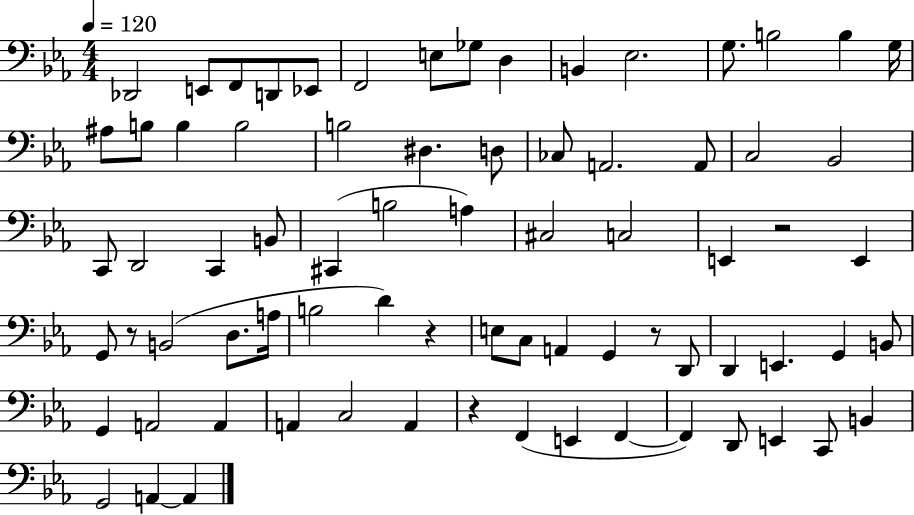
{
  \clef bass
  \numericTimeSignature
  \time 4/4
  \key ees \major
  \tempo 4 = 120
  des,2 e,8 f,8 d,8 ees,8 | f,2 e8 ges8 d4 | b,4 ees2. | g8. b2 b4 g16 | \break ais8 b8 b4 b2 | b2 dis4. d8 | ces8 a,2. a,8 | c2 bes,2 | \break c,8 d,2 c,4 b,8 | cis,4( b2 a4) | cis2 c2 | e,4 r2 e,4 | \break g,8 r8 b,2( d8. a16 | b2 d'4) r4 | e8 c8 a,4 g,4 r8 d,8 | d,4 e,4. g,4 b,8 | \break g,4 a,2 a,4 | a,4 c2 a,4 | r4 f,4( e,4 f,4~ | f,4) d,8 e,4 c,8 b,4 | \break g,2 a,4~ a,4 | \bar "|."
}